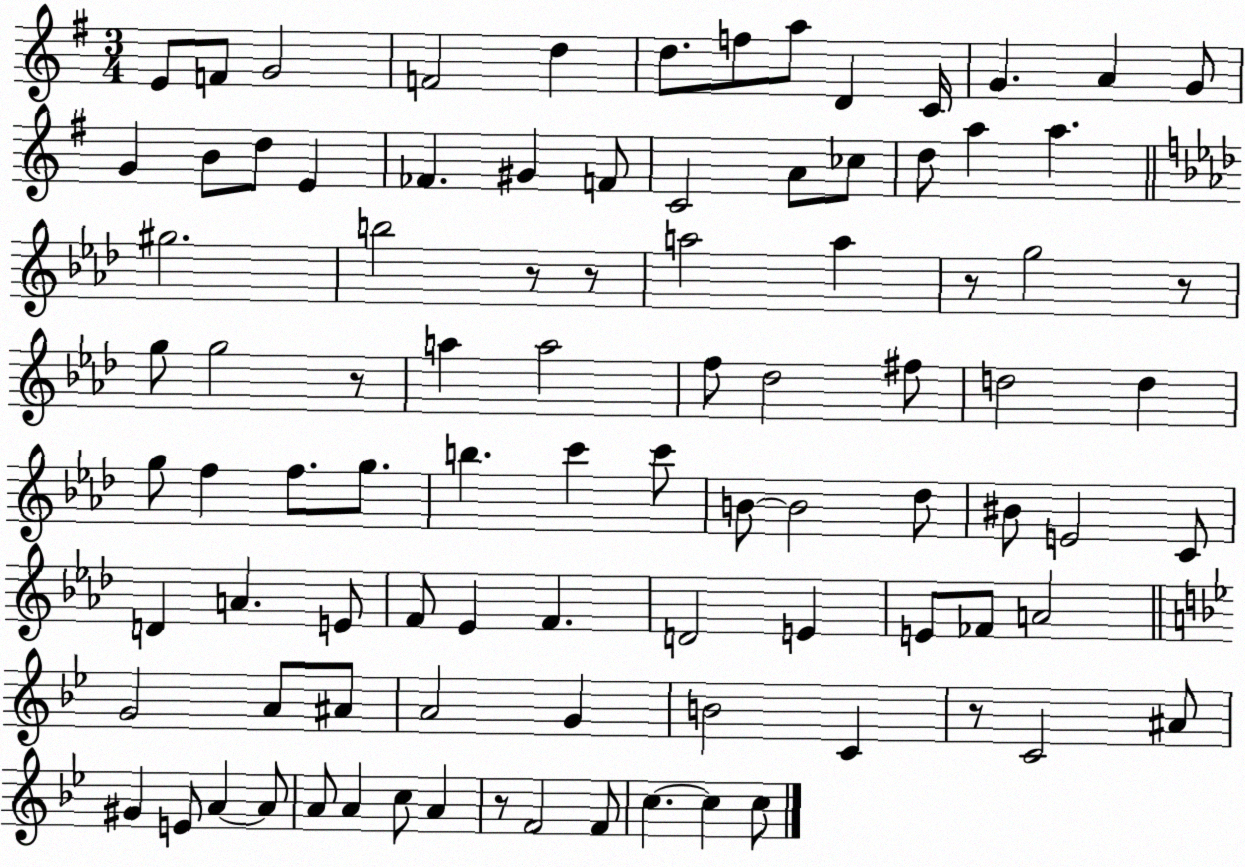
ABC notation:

X:1
T:
M:3/4
L:1/8
K:G
E =F G4 | =F4 d2 | d3/2 =f a D2 C/2 | G3 A2 G |
G2 B d E2 | _F3 ^G2 =F | C4 A _c | d a2 a3 ||
K:Fm
^g6 | =b4 z z | =a4 =a2 | z g4 z |
g g4 z | =a2 =a4 | f d4 ^f | =d4 =d2 |
g f2 f3/2 g3/2 | =b3 c'2 c' | =B- =B4 d | ^B =E4 C |
=D2 =A3 =E | F E2 F3 | =D4 =E2 | =E _F =A4 ||
K:Gm
G4 A ^A | A4 G2 | =B4 C2 | z C4 ^A |
^G2 =E A2- A | A A2 c A2 | z F4 F | c3- c2 c |]